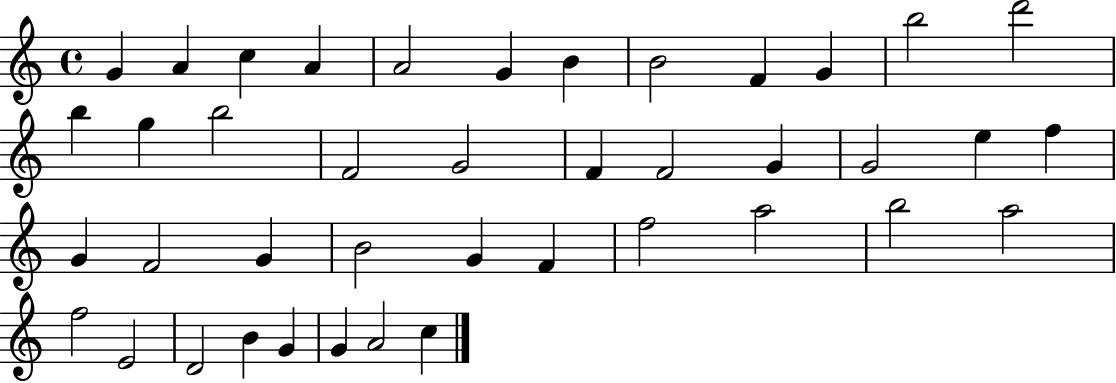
G4/q A4/q C5/q A4/q A4/h G4/q B4/q B4/h F4/q G4/q B5/h D6/h B5/q G5/q B5/h F4/h G4/h F4/q F4/h G4/q G4/h E5/q F5/q G4/q F4/h G4/q B4/h G4/q F4/q F5/h A5/h B5/h A5/h F5/h E4/h D4/h B4/q G4/q G4/q A4/h C5/q